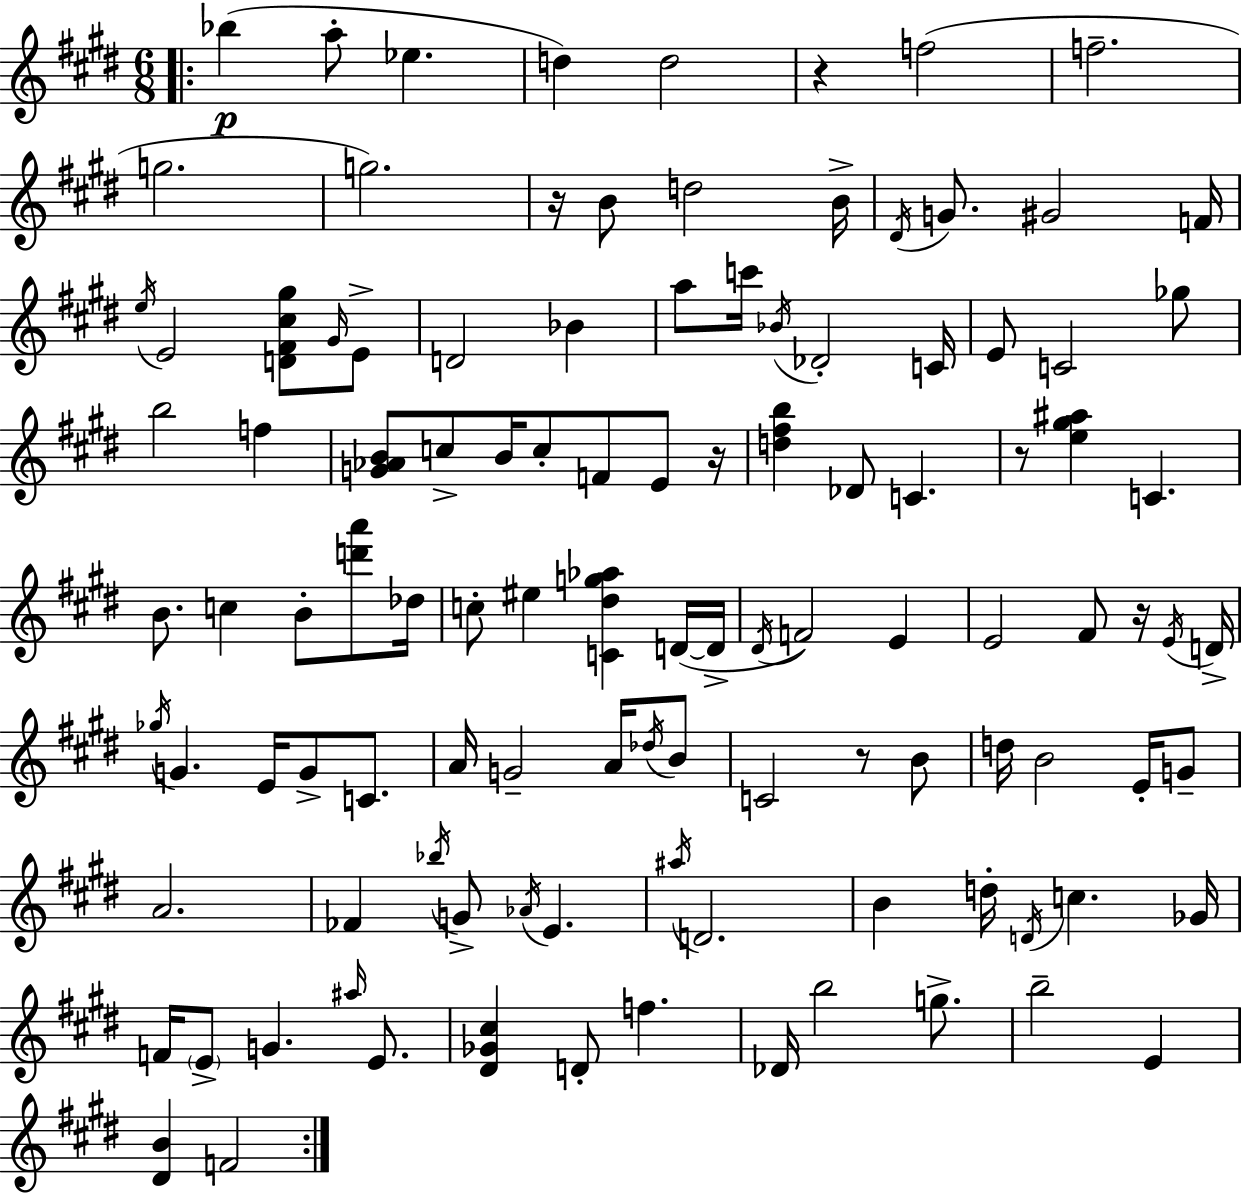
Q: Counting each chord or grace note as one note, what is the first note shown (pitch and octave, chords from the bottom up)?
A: Bb5